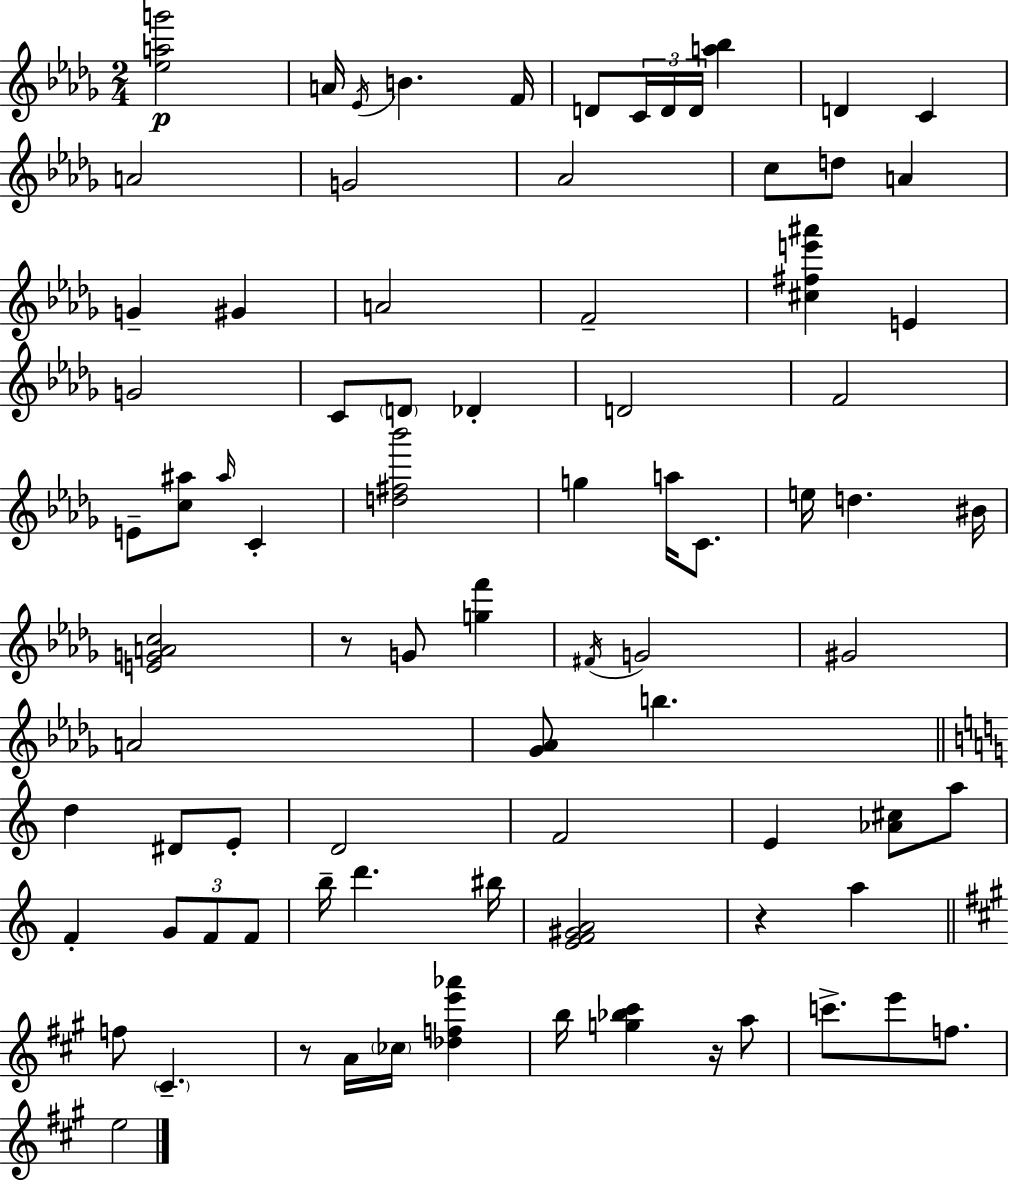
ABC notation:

X:1
T:
M:2/4
L:1/8
K:Bbm
!p![e=a=g']4 | =A/2 {/E/2} =B3 F/2 | =D (3C/2 =D/2 =D/2 [=ab]2 | =D2 C2 |
=A4 | =G4 | A4 | c =d =A2 |
!tenuto!=G2 ^G2 | =A4 | !tenuto!F4 | [^c^f=e'^a']2 =E2 |
=G4 | C =D ._D2 | =D4 | F4 |
!tenuto!=E [c^a] {^a/2} .C2 | [=d^fb']4 | =g2 =a/2 C3/2 | =e/2 =d3 ^B/2 |
[=E=G=Ac]4 | z =G [=gf']2 | {/^F/2} =G4 | ^G4 |
=A4 | [GA] =b3 ||
K:Am
d2 ^D .E | D4 | F4 | E2 [_A^c] =a |
.F2 (3G F F | !tenuto!b/2 d'3 ^b/2 | [EF^GA]4 | z2 a2 ||
K:A
=f !tenuto!C3 | z A/2 _c/2 [_d=fe'_a']2 | b/2 [=g_bc']2 z/2 a | !accent!=c'3/2 e' =f3/2 |
e4 |]